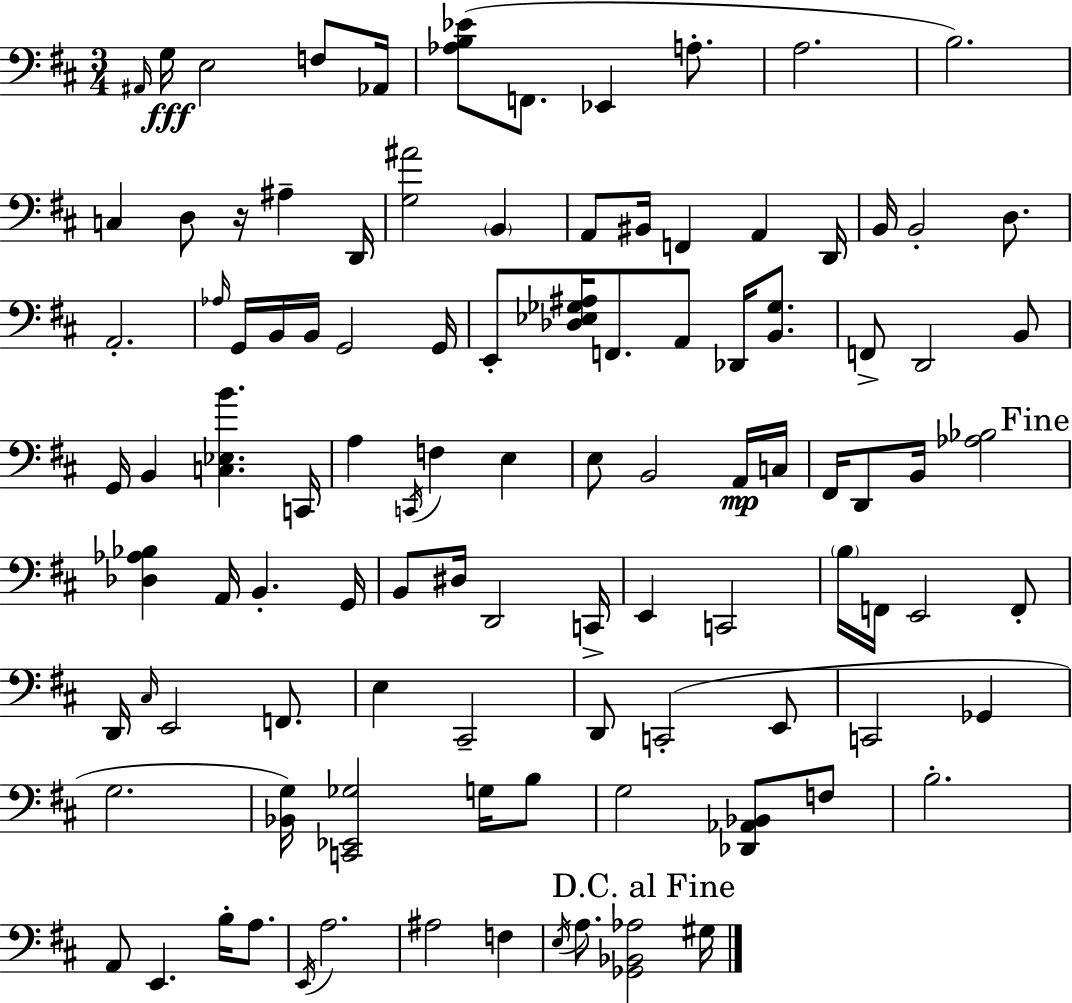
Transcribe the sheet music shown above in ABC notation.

X:1
T:
M:3/4
L:1/8
K:D clef=bass
{^A,,/2} !fff!G,/2 E,4 =F, _A,,/2 | ([_A,B,_E] =F,,3/2 _E,,2 .=A,3/2 | A,6 | B,6) |
=C,2 D, z/2 !tenuto!^A,2 D,,/2 | [G,^A]4 B,,2 | A,, ^B,,/2 =F,,2 A,,2 D,,/2 | B,,/2 .B,,4 D,3/2 |
.A,,6 | {_A,/2} G,,/2 B,,/2 B,,/2 G,,4 G,,/2 | .E,, [_D,_E,_G,^A,]/2 =F,,3/2 =A,, _D,,/2 [B,,_G,]3/2 | !accent!=F,, D,,4 B,, |
G,,/2 B,,2 [=C,_E,B]3 =C,,/2 | A,2 {/=C,,/2} =F,2 E,2 | E, B,,4 !mp!A,,/2 =C,/2 | F,,/2 D,, B,,/2 [_A,_B,]4 "^Fine"|
[_D,_A,_B,]2 =A,,/2 .=B,,3 G,,/2 | B,, ^D,/2 =D,,4 !accent!=C,,/2 | E,,2 =C,,4 | B,/2 =F,,/2 E,,4 .=F,, |
D,,/2 {C,/2} E,,4 =F,,3/2 | E,2 !tenuto!C,,4 | D,, (.=C,,4 E,, | =C,,4 _G,,2 |
G,6 | [_B,,G,]/2) [=C,,_E,,_G,]4 =G,/2 =B, | G,4 [_D,,_A,,_B,,] =F, | .B,6 |
A,, E,,3 .B,/2 A,3/2 | {/E,,/2} A,6 | ^A,4 =F,2 | {/E,/2} A,3/2 [_G,,_B,,_A,]4 ^G,/2 "^D.C. al Fine"|]